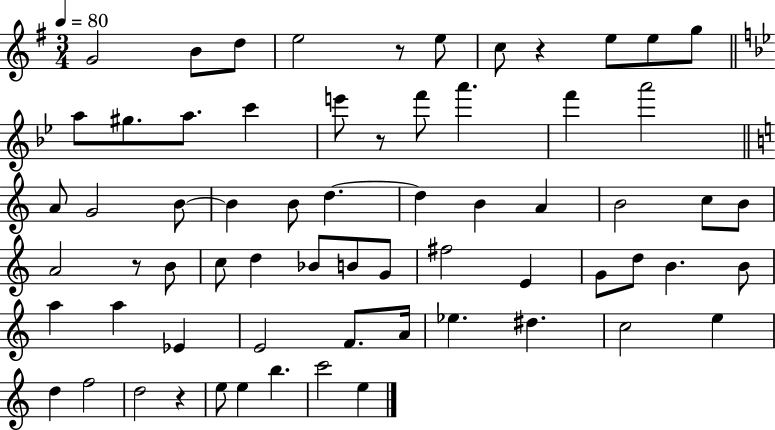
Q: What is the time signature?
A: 3/4